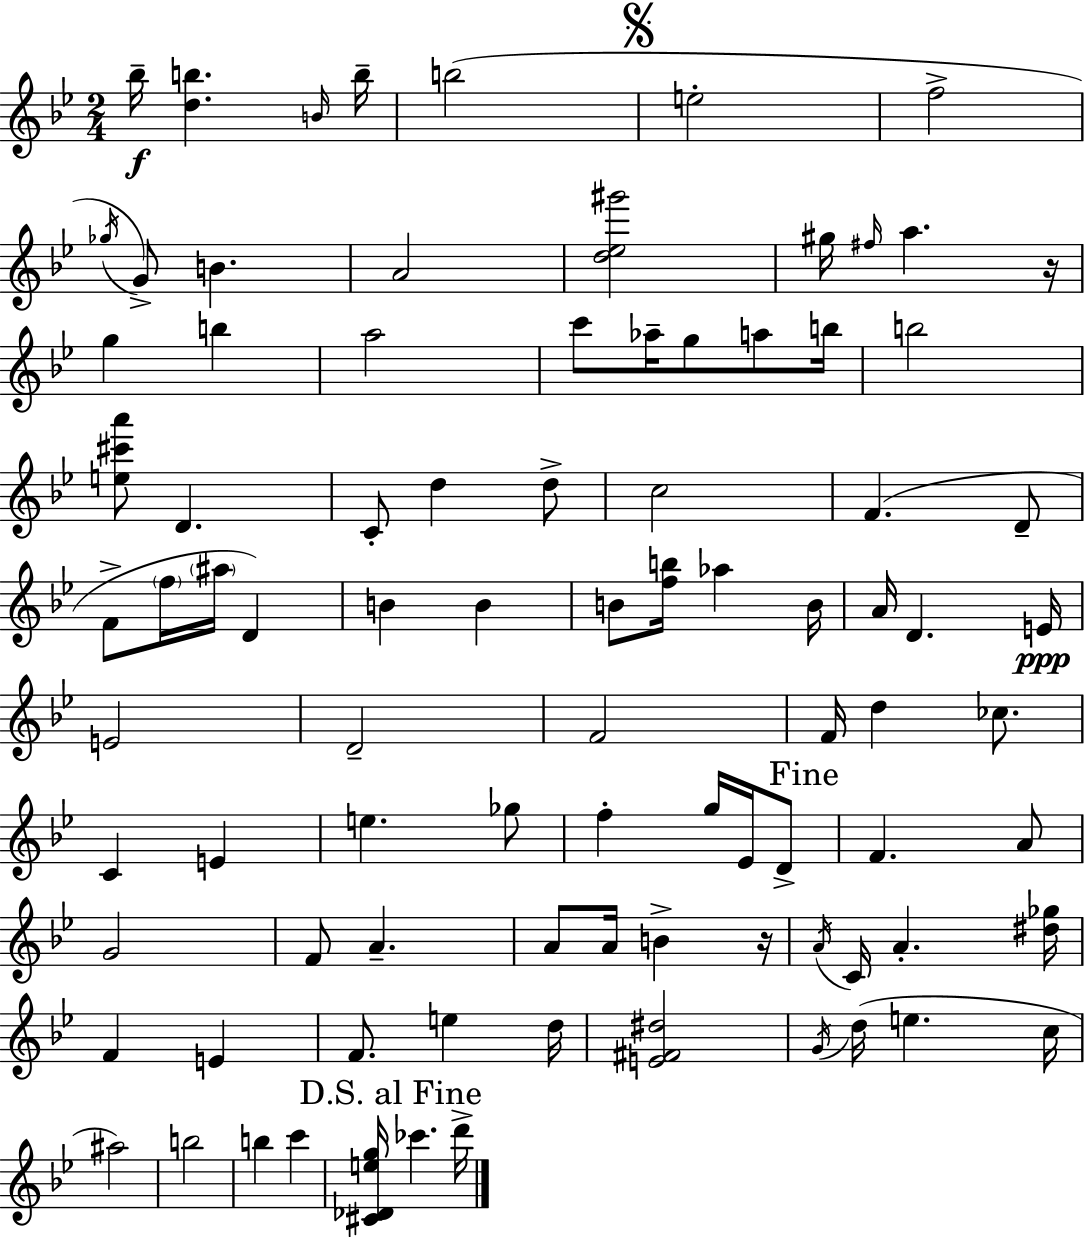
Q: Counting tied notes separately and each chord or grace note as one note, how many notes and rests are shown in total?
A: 90